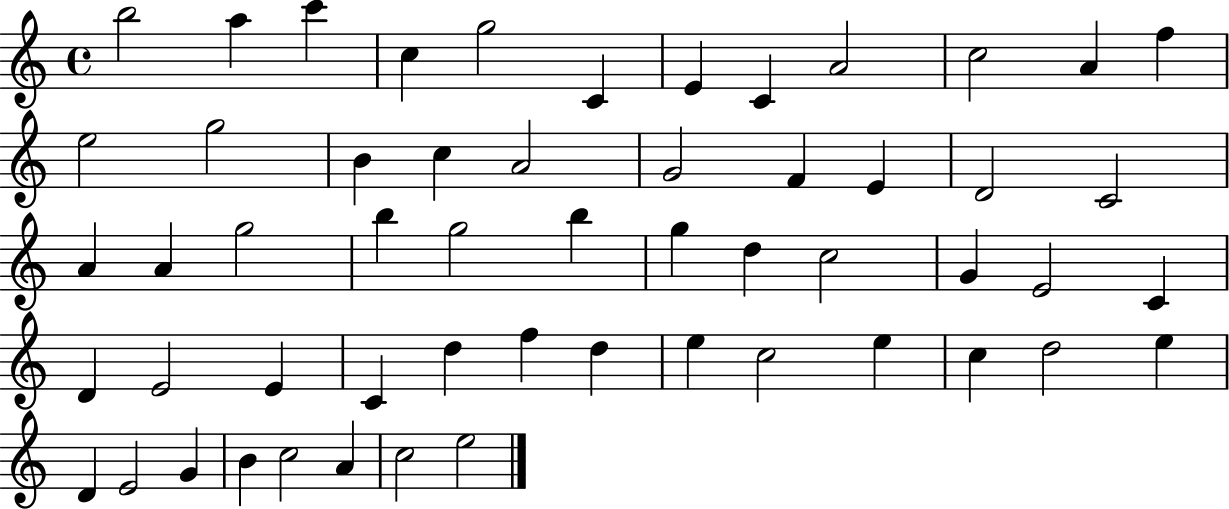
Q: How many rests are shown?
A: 0